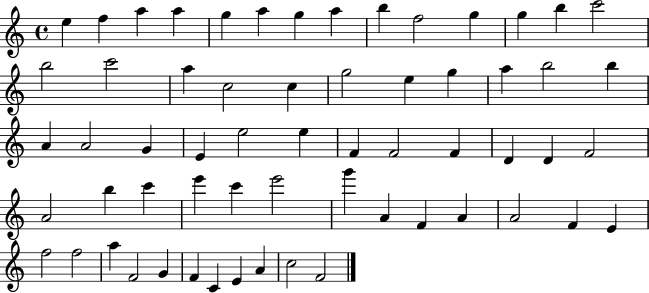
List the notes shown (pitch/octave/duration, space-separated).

E5/q F5/q A5/q A5/q G5/q A5/q G5/q A5/q B5/q F5/h G5/q G5/q B5/q C6/h B5/h C6/h A5/q C5/h C5/q G5/h E5/q G5/q A5/q B5/h B5/q A4/q A4/h G4/q E4/q E5/h E5/q F4/q F4/h F4/q D4/q D4/q F4/h A4/h B5/q C6/q E6/q C6/q E6/h G6/q A4/q F4/q A4/q A4/h F4/q E4/q F5/h F5/h A5/q F4/h G4/q F4/q C4/q E4/q A4/q C5/h F4/h